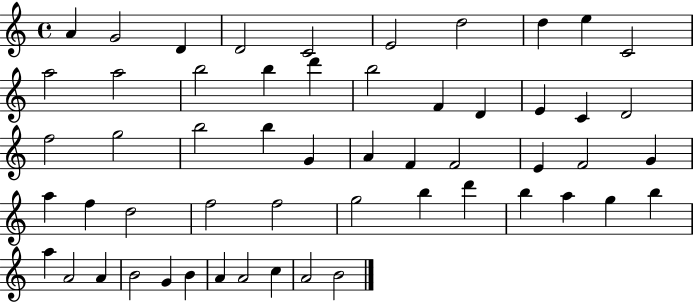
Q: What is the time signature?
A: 4/4